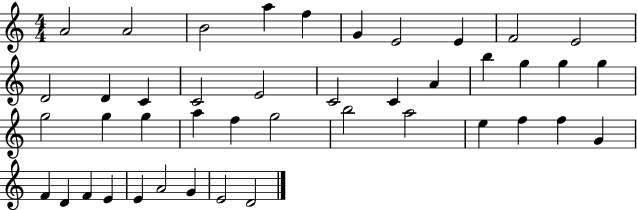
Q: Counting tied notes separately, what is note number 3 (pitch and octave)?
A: B4